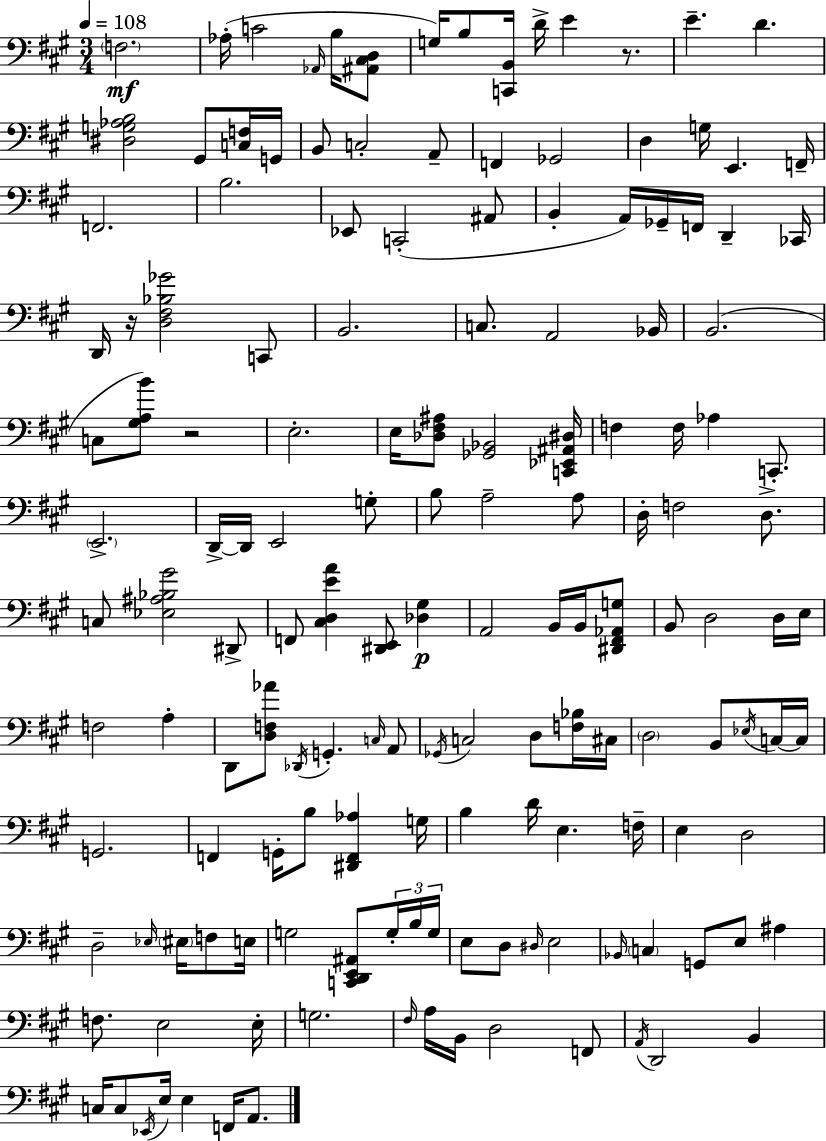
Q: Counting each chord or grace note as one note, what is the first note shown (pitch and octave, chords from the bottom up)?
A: F3